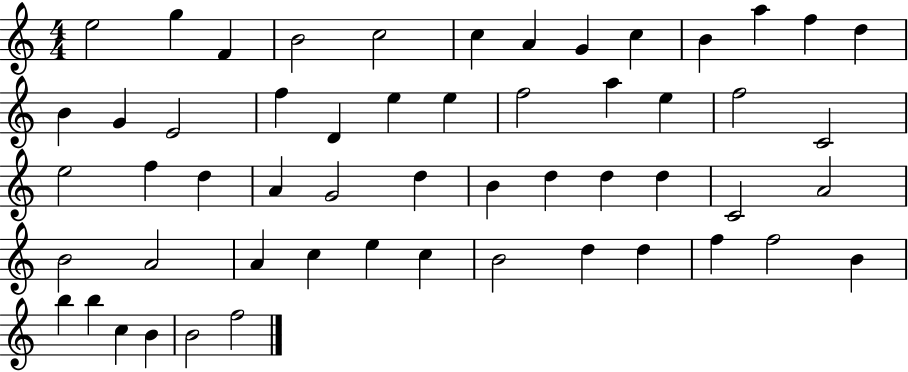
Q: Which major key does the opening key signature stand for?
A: C major